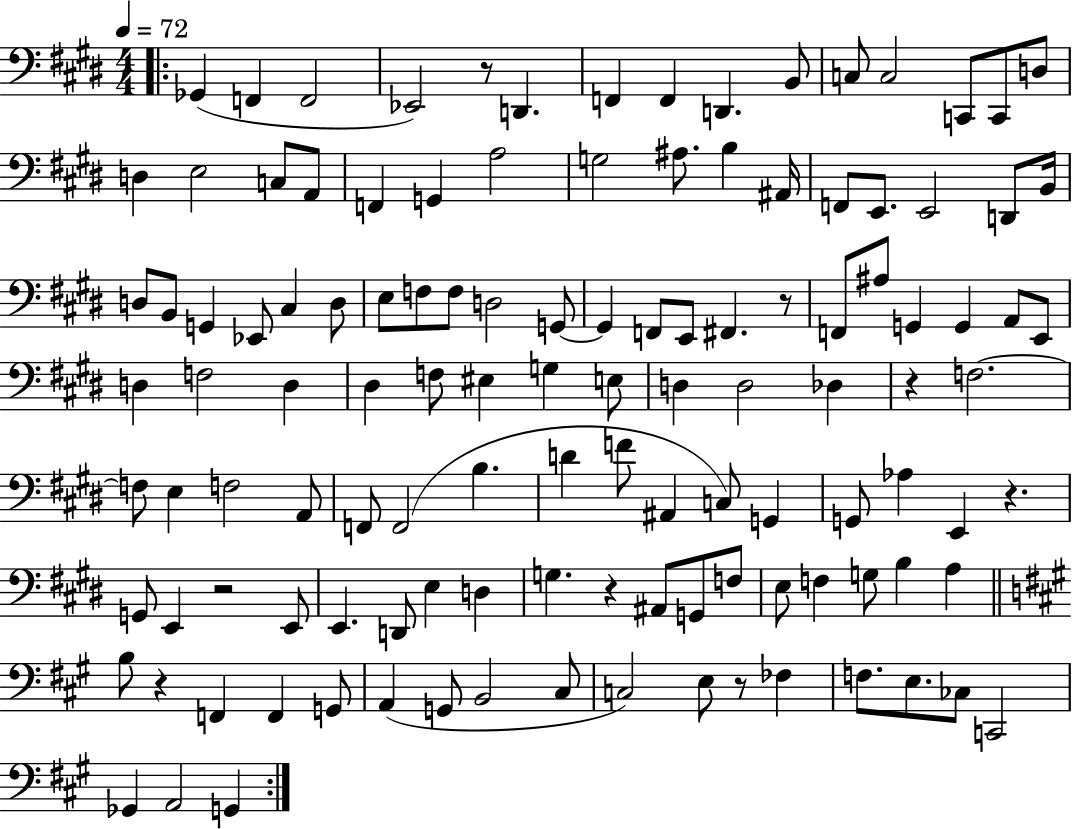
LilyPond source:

{
  \clef bass
  \numericTimeSignature
  \time 4/4
  \key e \major
  \tempo 4 = 72
  \repeat volta 2 { \bar ".|:" ges,4( f,4 f,2 | ees,2) r8 d,4. | f,4 f,4 d,4. b,8 | c8 c2 c,8 c,8 d8 | \break d4 e2 c8 a,8 | f,4 g,4 a2 | g2 ais8. b4 ais,16 | f,8 e,8. e,2 d,8 b,16 | \break d8 b,8 g,4 ees,8 cis4 d8 | e8 f8 f8 d2 g,8~ | g,4 f,8 e,8 fis,4. r8 | f,8 ais8 g,4 g,4 a,8 e,8 | \break d4 f2 d4 | dis4 f8 eis4 g4 e8 | d4 d2 des4 | r4 f2.~ | \break f8 e4 f2 a,8 | f,8 f,2( b4. | d'4 f'8 ais,4 c8) g,4 | g,8 aes4 e,4 r4. | \break g,8 e,4 r2 e,8 | e,4. d,8 e4 d4 | g4. r4 ais,8 g,8 f8 | e8 f4 g8 b4 a4 | \break \bar "||" \break \key a \major b8 r4 f,4 f,4 g,8 | a,4( g,8 b,2 cis8 | c2) e8 r8 fes4 | f8. e8. ces8 c,2 | \break ges,4 a,2 g,4 | }
}